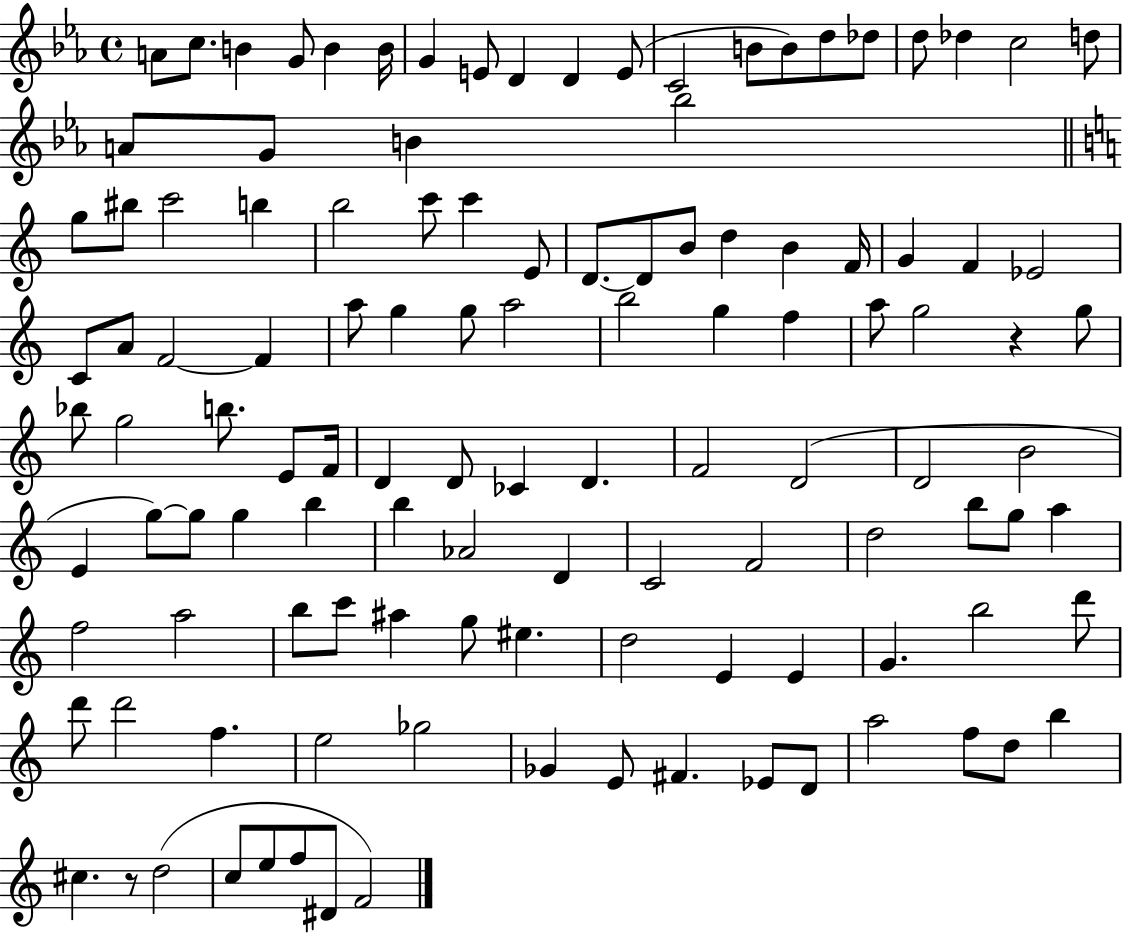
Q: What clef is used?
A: treble